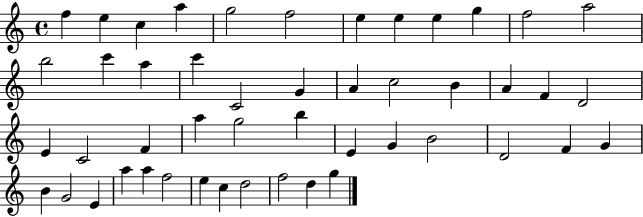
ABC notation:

X:1
T:
M:C
L:1/8
K:C
f2 e2 c2 a2 | g4 f4 | e2 e2 e2 g2 | f4 a4 |
b4 c'2 a2 | c'2 C4 G2 | A2 c4 B2 | A2 F2 D4 |
E2 C4 F2 | a2 g4 b2 | E2 G2 B4 | D4 F2 G2 |
B2 G4 E2 | a2 a2 f4 | e2 c2 d4 | f4 d2 g2 |]